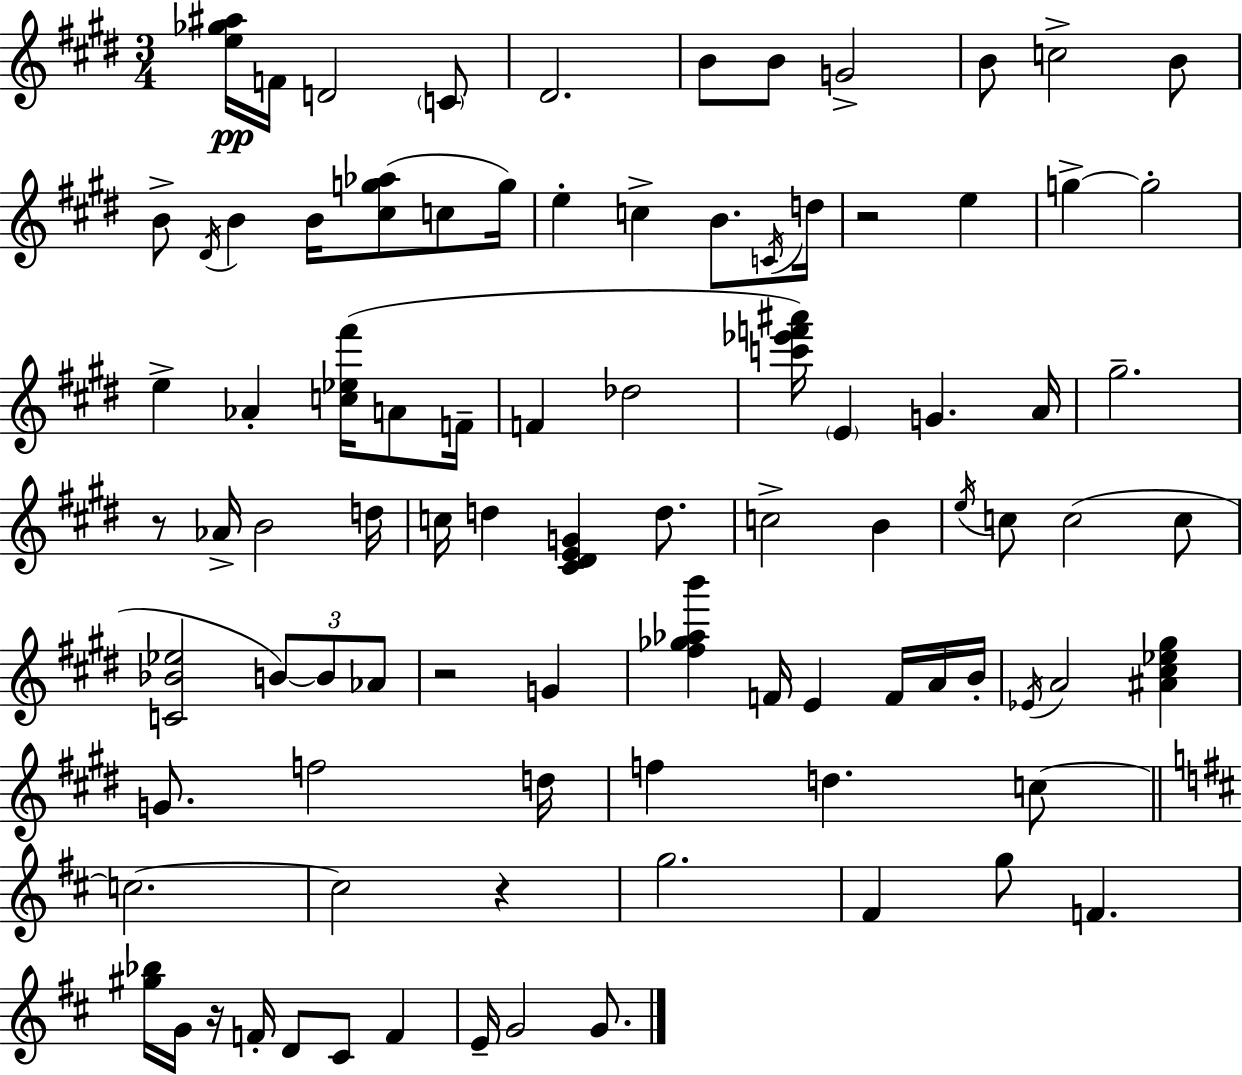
[E5,Gb5,A#5]/s F4/s D4/h C4/e D#4/h. B4/e B4/e G4/h B4/e C5/h B4/e B4/e {D#4/s} B4/q B4/s [C#5,G5,Ab5]/e C5/e G5/s E5/q C5/q B4/e. {C4/s} D5/s R/h E5/q G5/q G5/h E5/q Ab4/q [C5,Eb5,F#6]/s A4/e F4/s F4/q Db5/h [C6,Eb6,F6,A#6]/s E4/q G4/q. A4/s G#5/h. R/e Ab4/s B4/h D5/s C5/s D5/q [C#4,D#4,E4,G4]/q D5/e. C5/h B4/q {E5/s} C5/e C5/h C5/e [C4,Bb4,Eb5]/h 3(B4/e B4/e Ab4/e) R/h G4/q [F#5,Gb5,Ab5,B6]/q F4/s E4/q F4/s A4/s B4/s {Eb4/s} A4/h [A#4,C#5,Eb5,G#5]/q G4/e. F5/h D5/s F5/q D5/q. C5/e C5/h. C5/h R/q G5/h. F#4/q G5/e F4/q. [G#5,Bb5]/s G4/s R/s F4/s D4/e C#4/e F4/q E4/s G4/h G4/e.